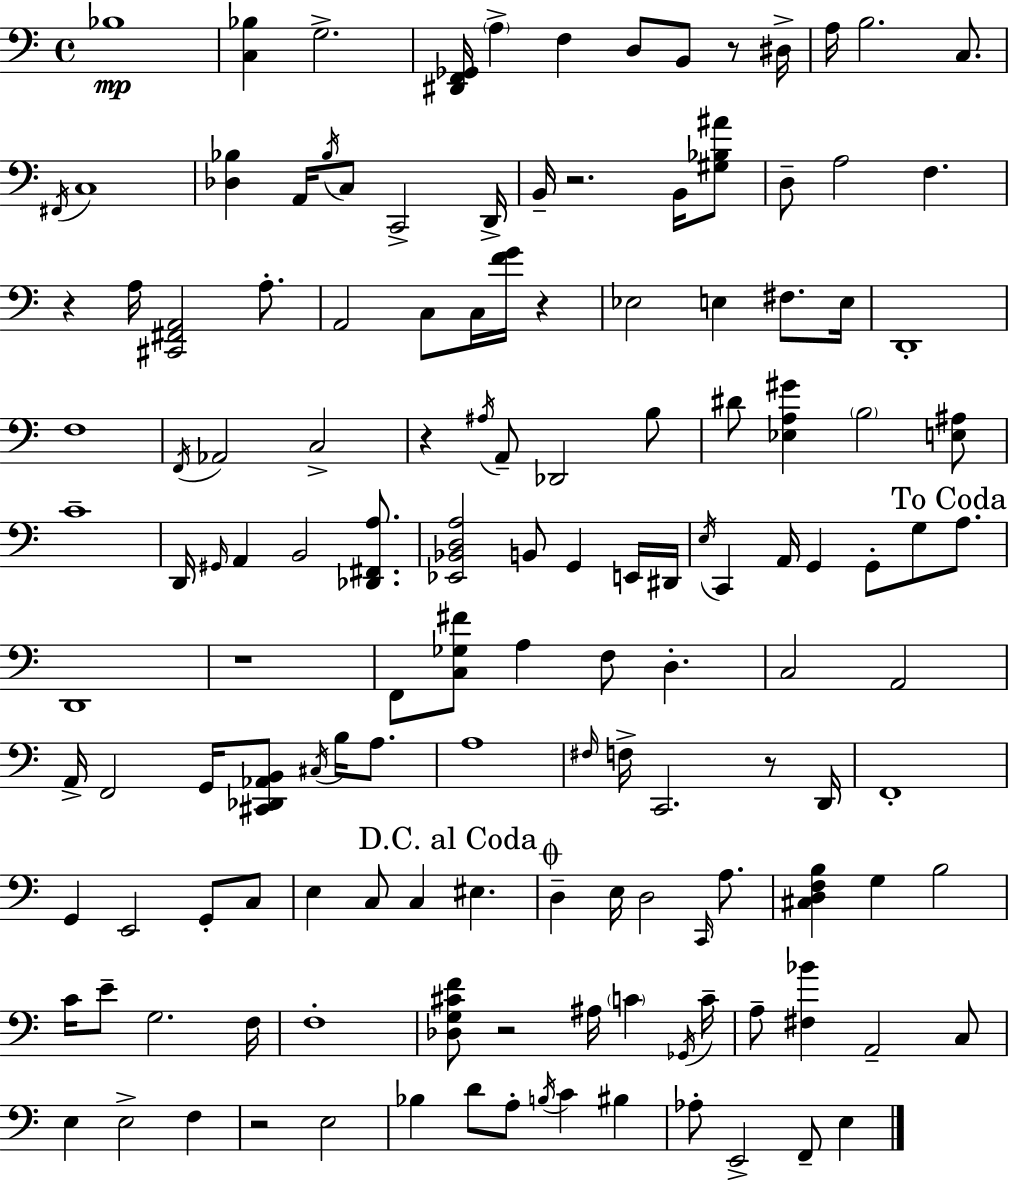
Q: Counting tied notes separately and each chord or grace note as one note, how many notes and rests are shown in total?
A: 142